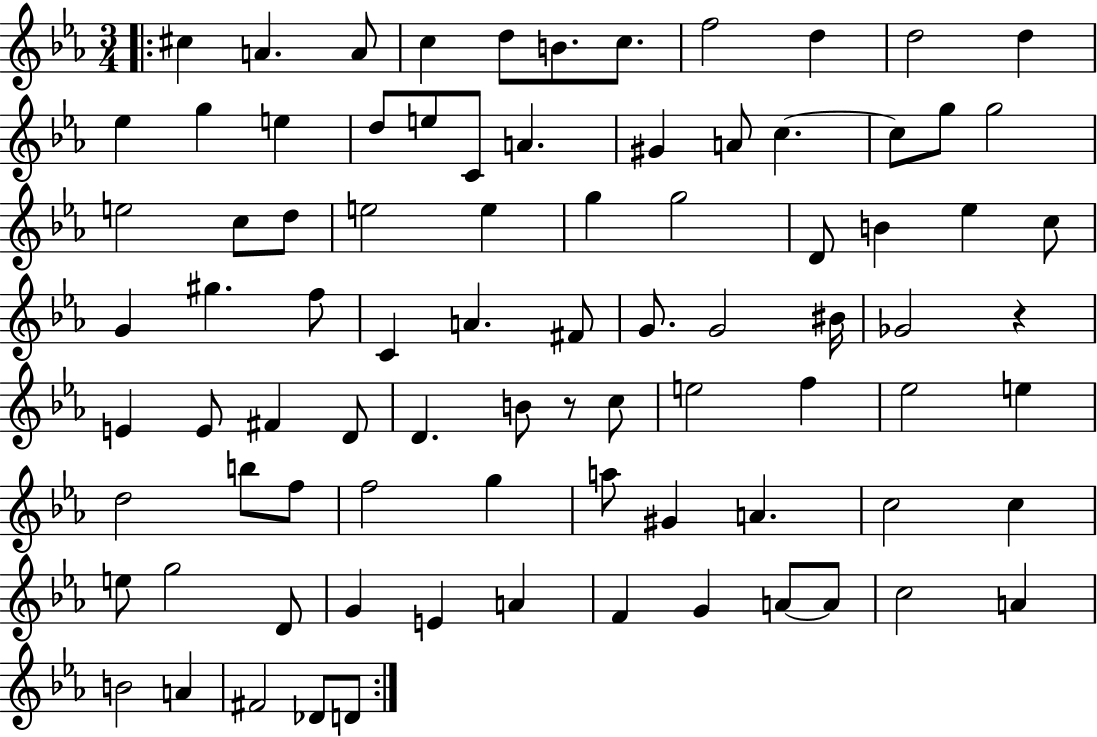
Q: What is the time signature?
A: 3/4